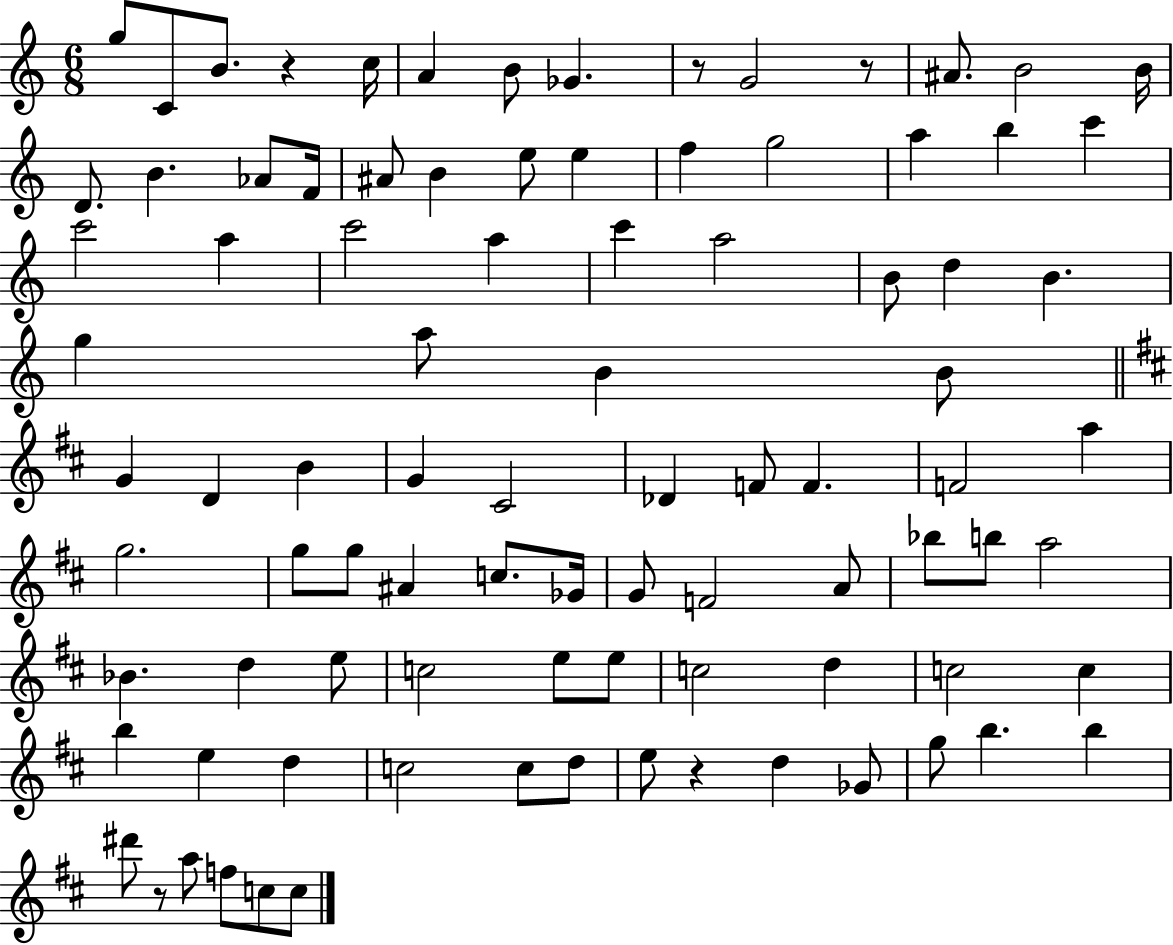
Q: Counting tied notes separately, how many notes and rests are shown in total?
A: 91